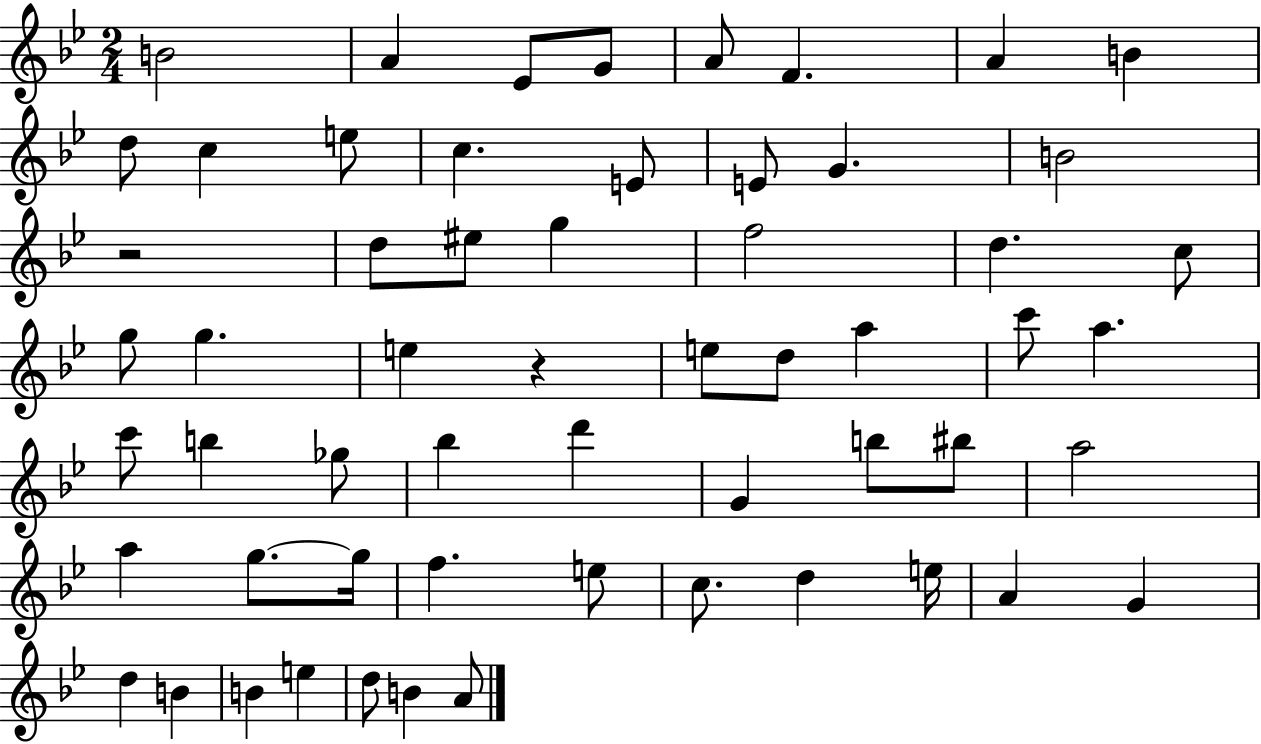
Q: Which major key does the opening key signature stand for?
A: Bb major